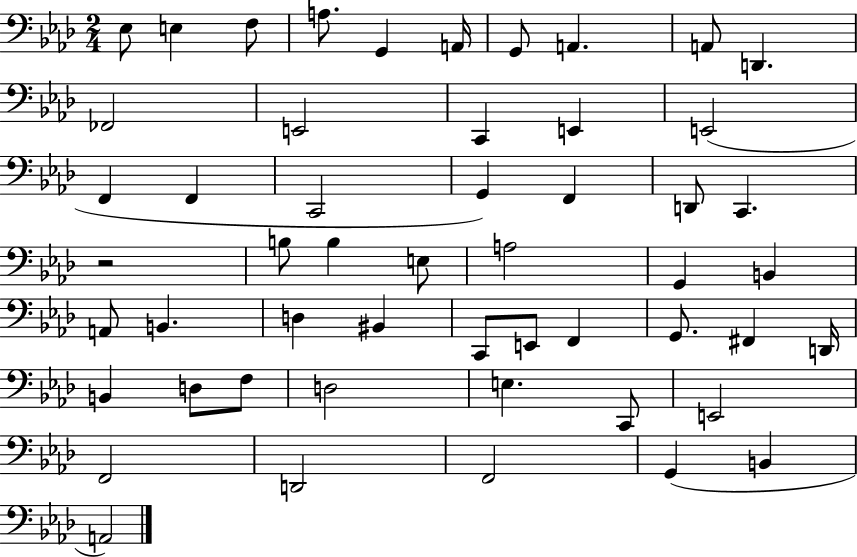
Eb3/e E3/q F3/e A3/e. G2/q A2/s G2/e A2/q. A2/e D2/q. Fb2/h E2/h C2/q E2/q E2/h F2/q F2/q C2/h G2/q F2/q D2/e C2/q. R/h B3/e B3/q E3/e A3/h G2/q B2/q A2/e B2/q. D3/q B#2/q C2/e E2/e F2/q G2/e. F#2/q D2/s B2/q D3/e F3/e D3/h E3/q. C2/e E2/h F2/h D2/h F2/h G2/q B2/q A2/h